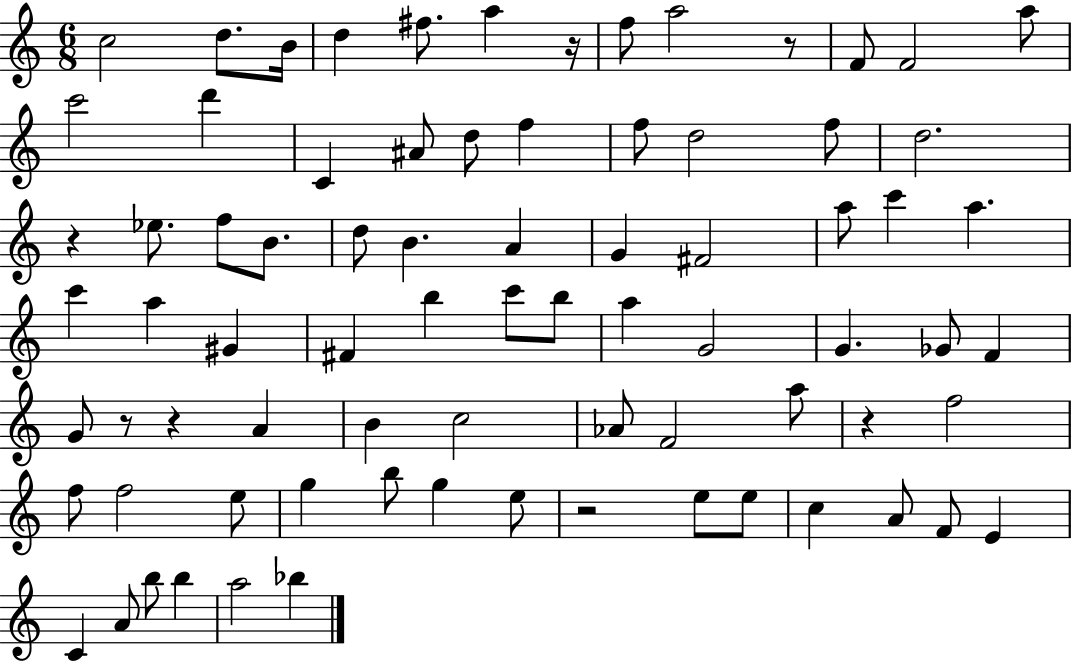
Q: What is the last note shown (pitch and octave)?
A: Bb5